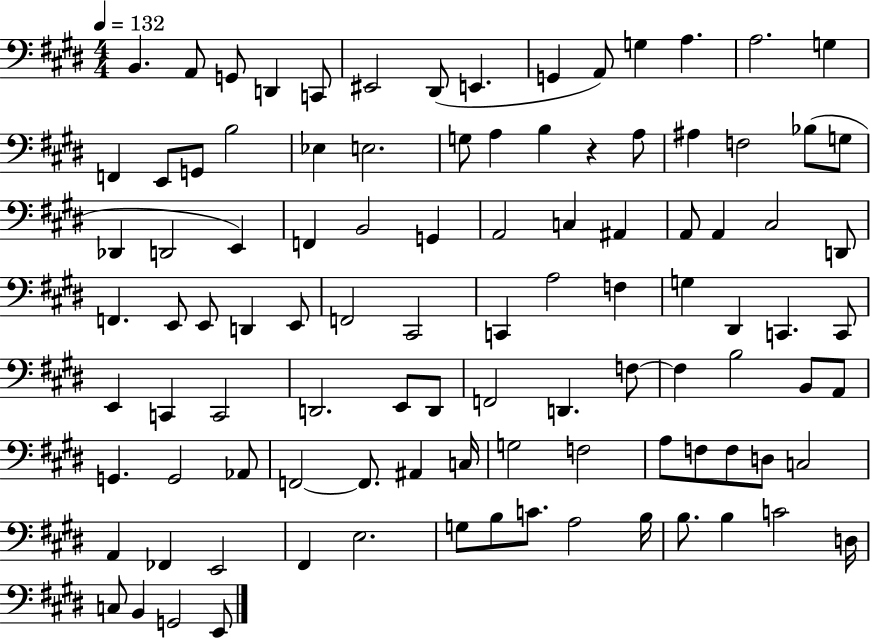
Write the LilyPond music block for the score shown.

{
  \clef bass
  \numericTimeSignature
  \time 4/4
  \key e \major
  \tempo 4 = 132
  b,4. a,8 g,8 d,4 c,8 | eis,2 dis,8( e,4. | g,4 a,8) g4 a4. | a2. g4 | \break f,4 e,8 g,8 b2 | ees4 e2. | g8 a4 b4 r4 a8 | ais4 f2 bes8( g8 | \break des,4 d,2 e,4) | f,4 b,2 g,4 | a,2 c4 ais,4 | a,8 a,4 cis2 d,8 | \break f,4. e,8 e,8 d,4 e,8 | f,2 cis,2 | c,4 a2 f4 | g4 dis,4 c,4. c,8 | \break e,4 c,4 c,2 | d,2. e,8 d,8 | f,2 d,4. f8~ | f4 b2 b,8 a,8 | \break g,4. g,2 aes,8 | f,2~ f,8. ais,4 c16 | g2 f2 | a8 f8 f8 d8 c2 | \break a,4 fes,4 e,2 | fis,4 e2. | g8 b8 c'8. a2 b16 | b8. b4 c'2 d16 | \break c8 b,4 g,2 e,8 | \bar "|."
}